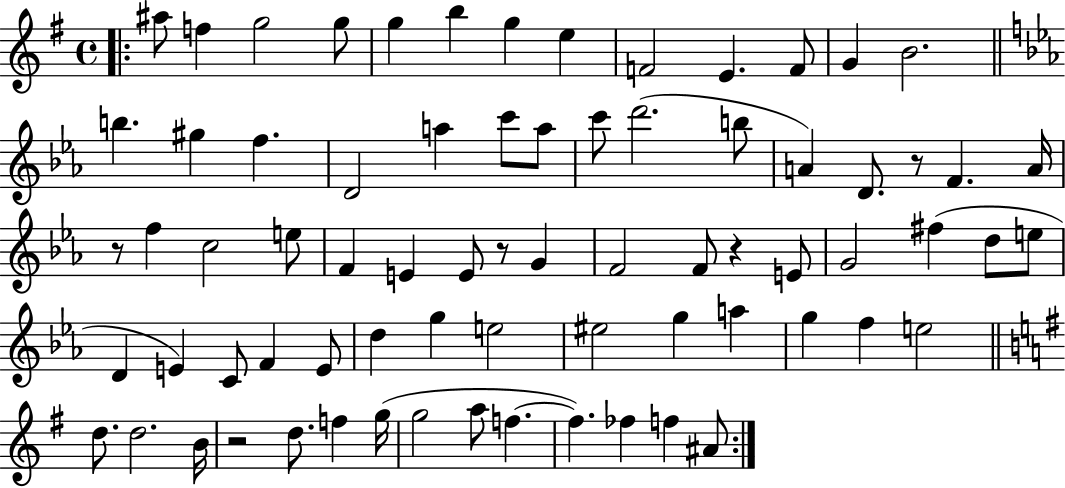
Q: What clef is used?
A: treble